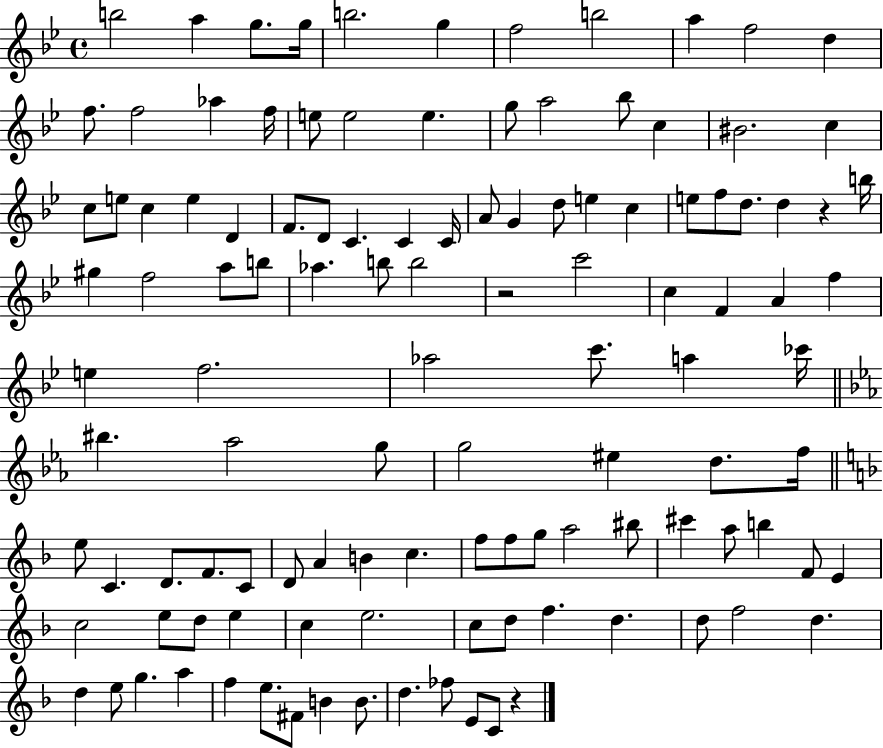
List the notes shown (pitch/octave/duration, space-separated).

B5/h A5/q G5/e. G5/s B5/h. G5/q F5/h B5/h A5/q F5/h D5/q F5/e. F5/h Ab5/q F5/s E5/e E5/h E5/q. G5/e A5/h Bb5/e C5/q B#4/h. C5/q C5/e E5/e C5/q E5/q D4/q F4/e. D4/e C4/q. C4/q C4/s A4/e G4/q D5/e E5/q C5/q E5/e F5/e D5/e. D5/q R/q B5/s G#5/q F5/h A5/e B5/e Ab5/q. B5/e B5/h R/h C6/h C5/q F4/q A4/q F5/q E5/q F5/h. Ab5/h C6/e. A5/q Cb6/s B#5/q. Ab5/h G5/e G5/h E#5/q D5/e. F5/s E5/e C4/q. D4/e. F4/e. C4/e D4/e A4/q B4/q C5/q. F5/e F5/e G5/e A5/h B#5/e C#6/q A5/e B5/q F4/e E4/q C5/h E5/e D5/e E5/q C5/q E5/h. C5/e D5/e F5/q. D5/q. D5/e F5/h D5/q. D5/q E5/e G5/q. A5/q F5/q E5/e. F#4/e B4/q B4/e. D5/q. Fb5/e E4/e C4/e R/q